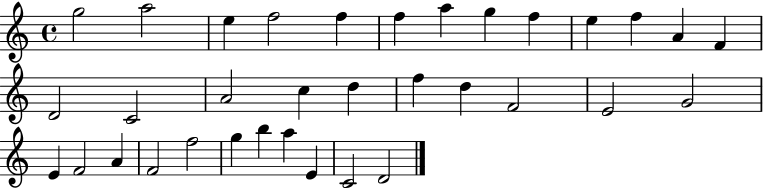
G5/h A5/h E5/q F5/h F5/q F5/q A5/q G5/q F5/q E5/q F5/q A4/q F4/q D4/h C4/h A4/h C5/q D5/q F5/q D5/q F4/h E4/h G4/h E4/q F4/h A4/q F4/h F5/h G5/q B5/q A5/q E4/q C4/h D4/h